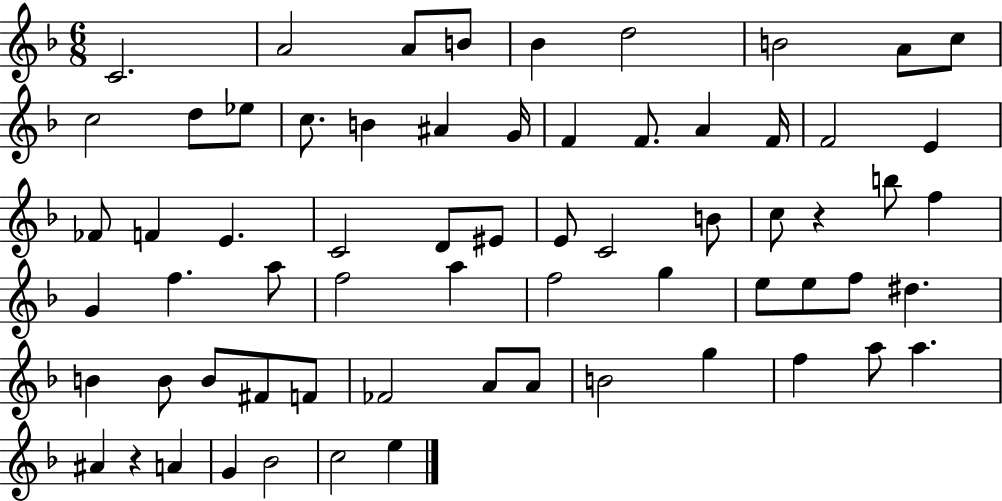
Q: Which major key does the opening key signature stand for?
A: F major